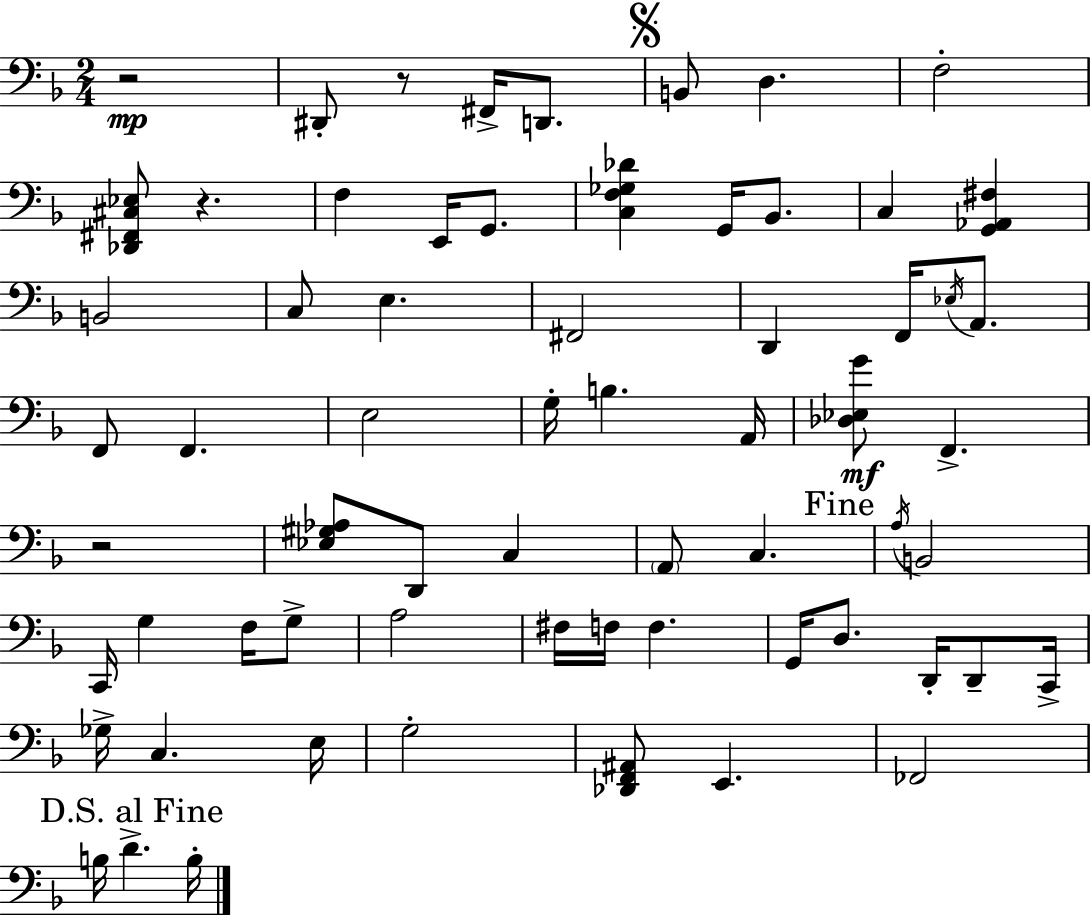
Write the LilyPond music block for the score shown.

{
  \clef bass
  \numericTimeSignature
  \time 2/4
  \key d \minor
  r2\mp | dis,8-. r8 fis,16-> d,8. | \mark \markup { \musicglyph "scripts.segno" } b,8 d4. | f2-. | \break <des, fis, cis ees>8 r4. | f4 e,16 g,8. | <c f ges des'>4 g,16 bes,8. | c4 <g, aes, fis>4 | \break b,2 | c8 e4. | fis,2 | d,4 f,16 \acciaccatura { ees16 } a,8. | \break f,8 f,4. | e2 | g16-. b4. a,16 | <des ees g'>8\mf f,4.-> | \break r2 | <ees gis aes>8 d,8 c4 | \parenthesize a,8 c4. | \once \override Score.RehearsalMark.break-visibility = #begin-of-line-invisible \once \override Score.RehearsalMark.self-alignment-X = #RIGHT \mark "Fine" \acciaccatura { a16 } b,2 | \break c,16 g4 f16 g8-> | a2 | fis16 f16 f4. | g,16 d8. d,16-. d,8-- c,16-> | \break ges16-> c4. e16 | g2-. | <des, f, ais,>8 e,4. | fes,2 | \break b16 d'4.-> b16-. | \once \override Score.RehearsalMark.break-visibility = #begin-of-line-invisible \once \override Score.RehearsalMark.self-alignment-X = #RIGHT \mark "D.S. al Fine" \bar "|."
}